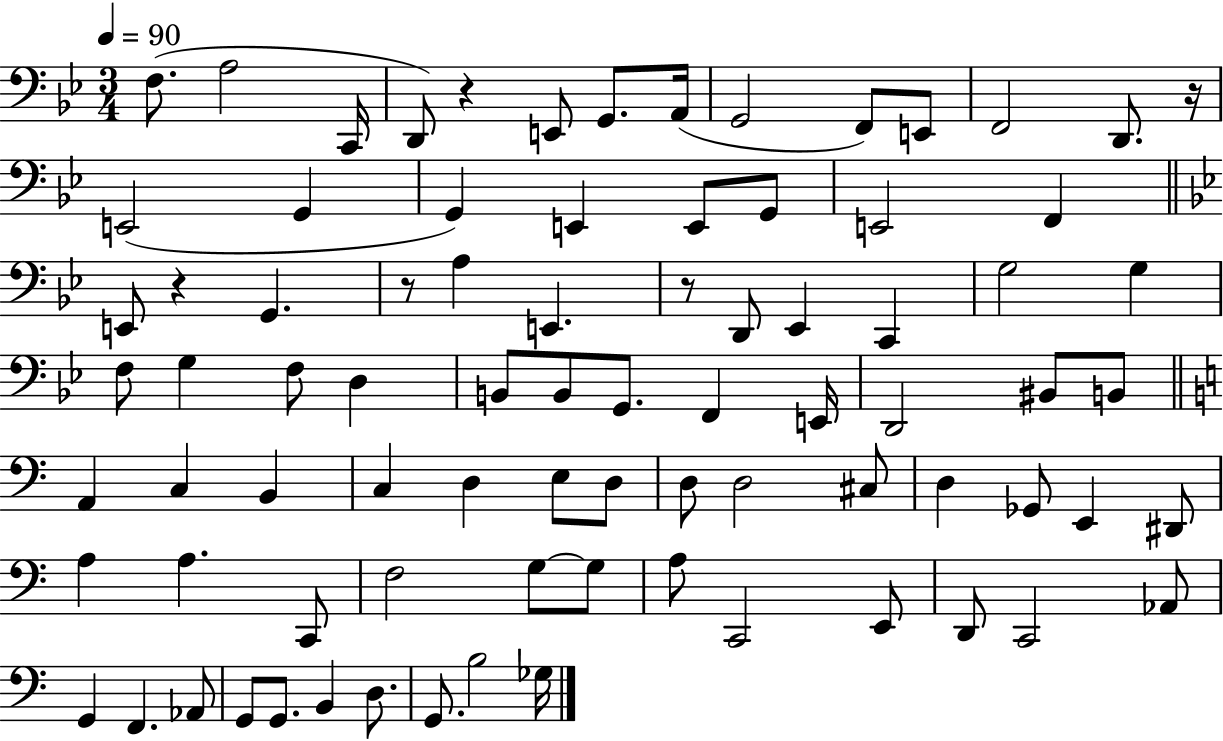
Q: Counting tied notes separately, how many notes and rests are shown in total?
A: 82